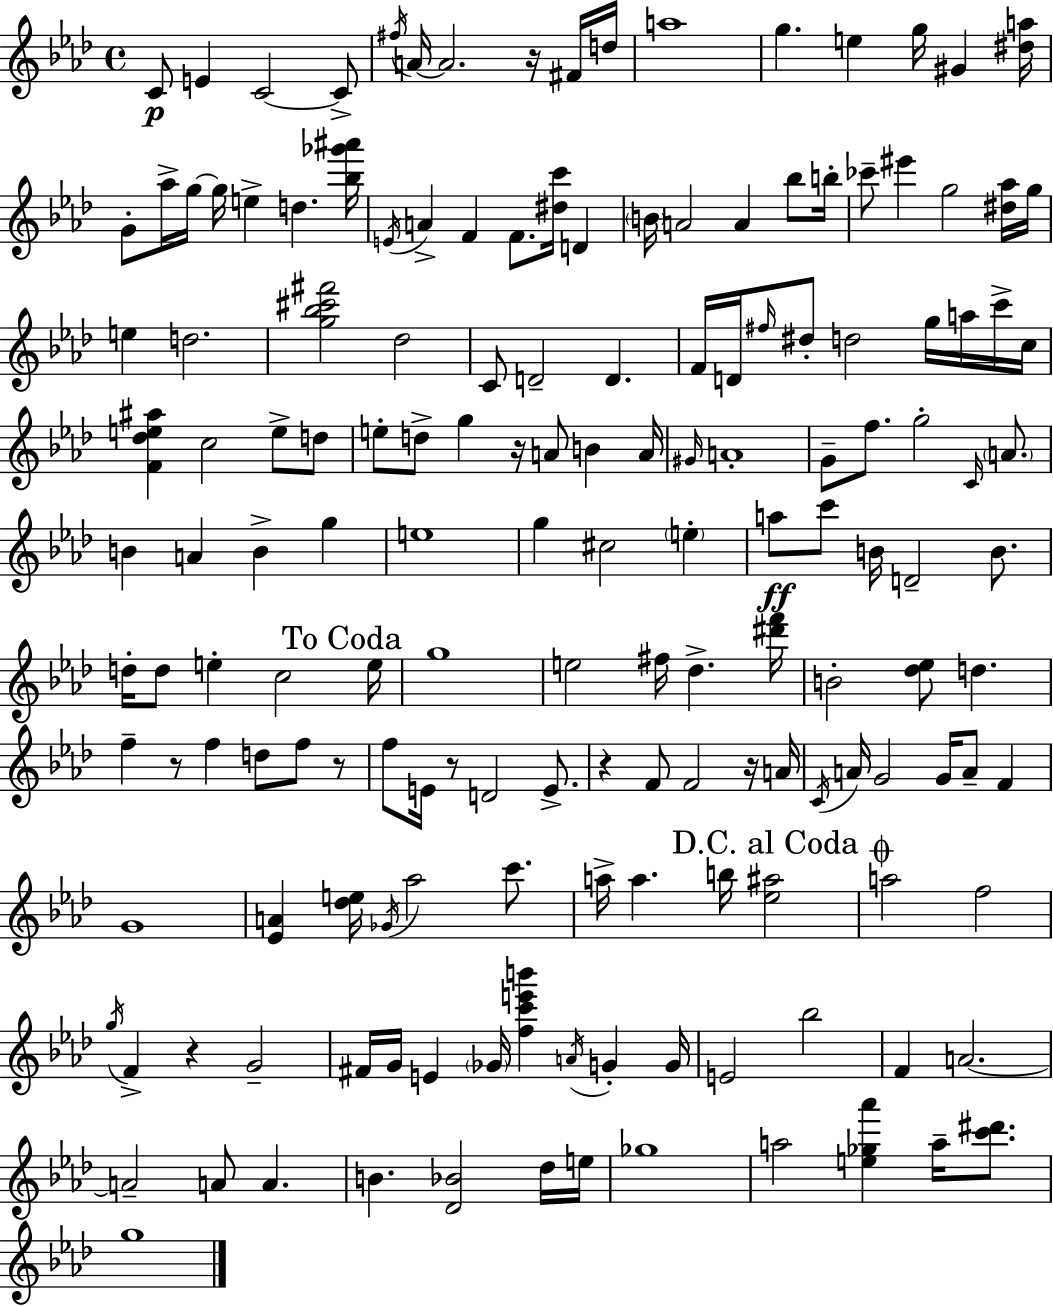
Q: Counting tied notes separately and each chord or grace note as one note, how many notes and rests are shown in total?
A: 162